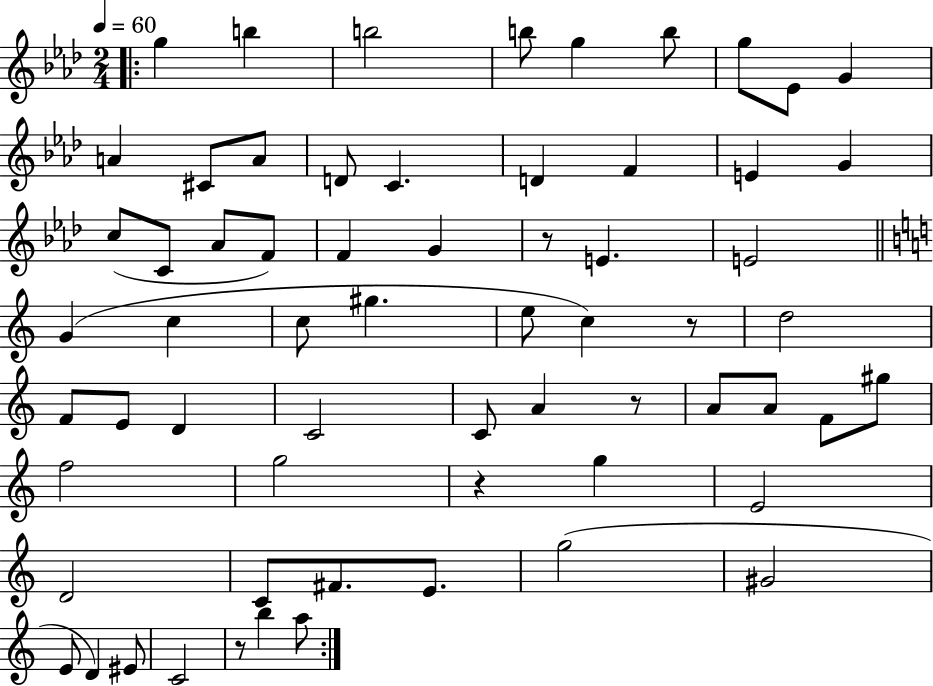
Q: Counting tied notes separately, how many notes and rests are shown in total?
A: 64